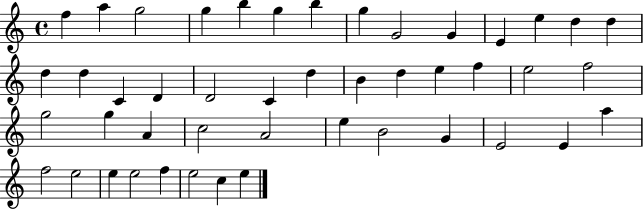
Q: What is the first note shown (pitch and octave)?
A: F5